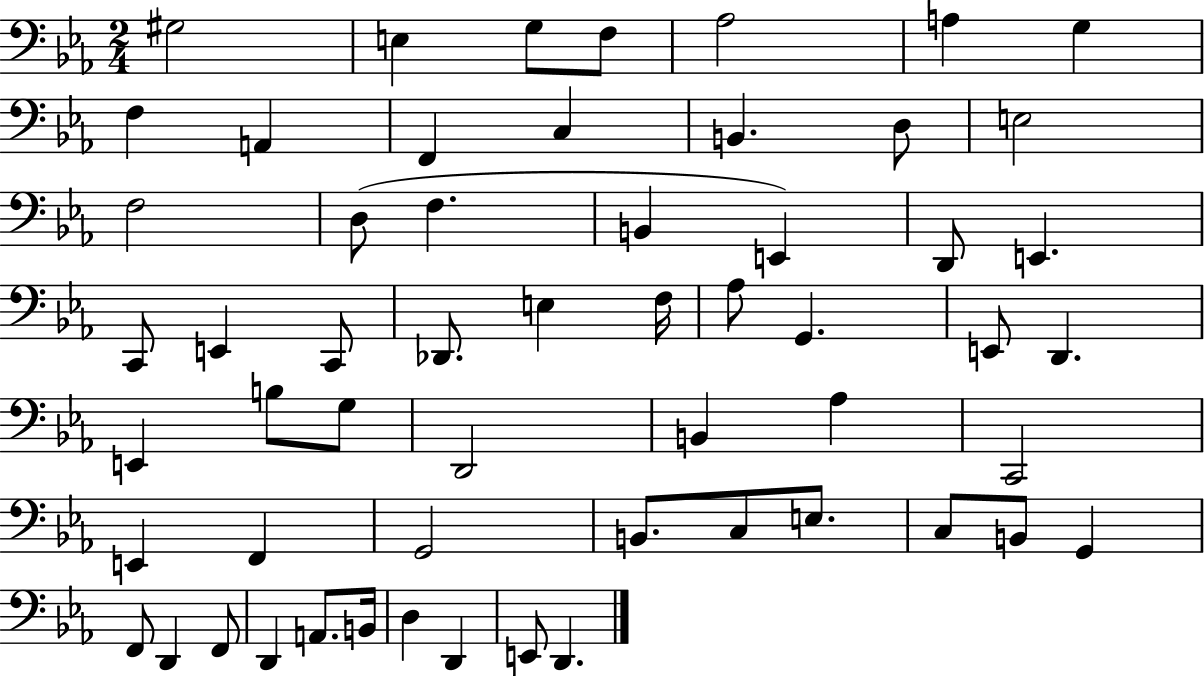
{
  \clef bass
  \numericTimeSignature
  \time 2/4
  \key ees \major
  gis2 | e4 g8 f8 | aes2 | a4 g4 | \break f4 a,4 | f,4 c4 | b,4. d8 | e2 | \break f2 | d8( f4. | b,4 e,4) | d,8 e,4. | \break c,8 e,4 c,8 | des,8. e4 f16 | aes8 g,4. | e,8 d,4. | \break e,4 b8 g8 | d,2 | b,4 aes4 | c,2 | \break e,4 f,4 | g,2 | b,8. c8 e8. | c8 b,8 g,4 | \break f,8 d,4 f,8 | d,4 a,8. b,16 | d4 d,4 | e,8 d,4. | \break \bar "|."
}